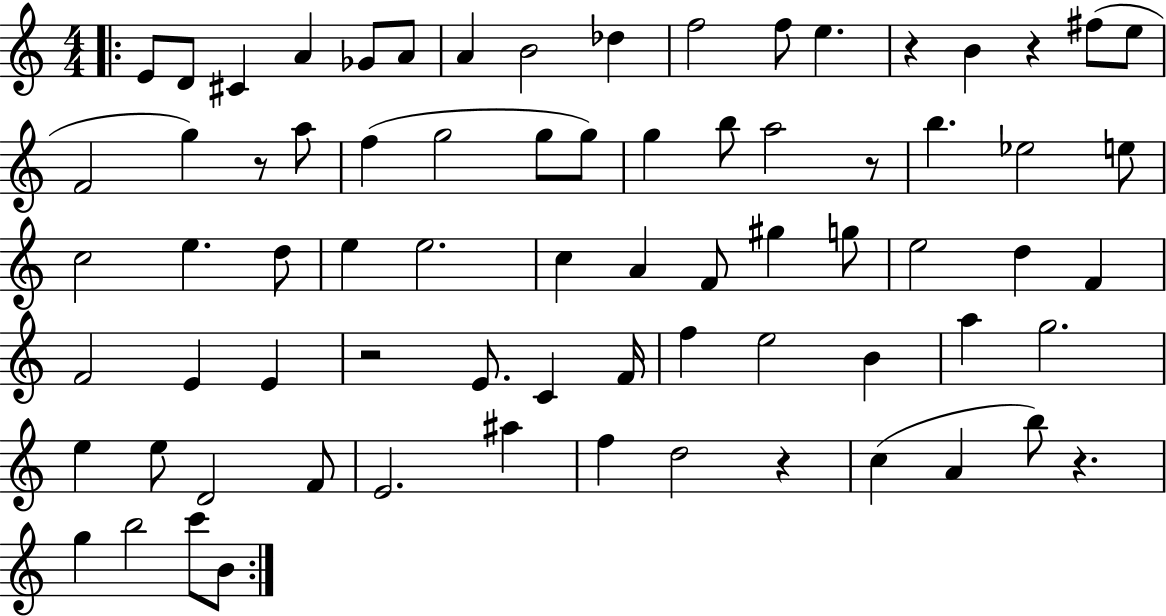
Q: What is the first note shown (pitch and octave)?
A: E4